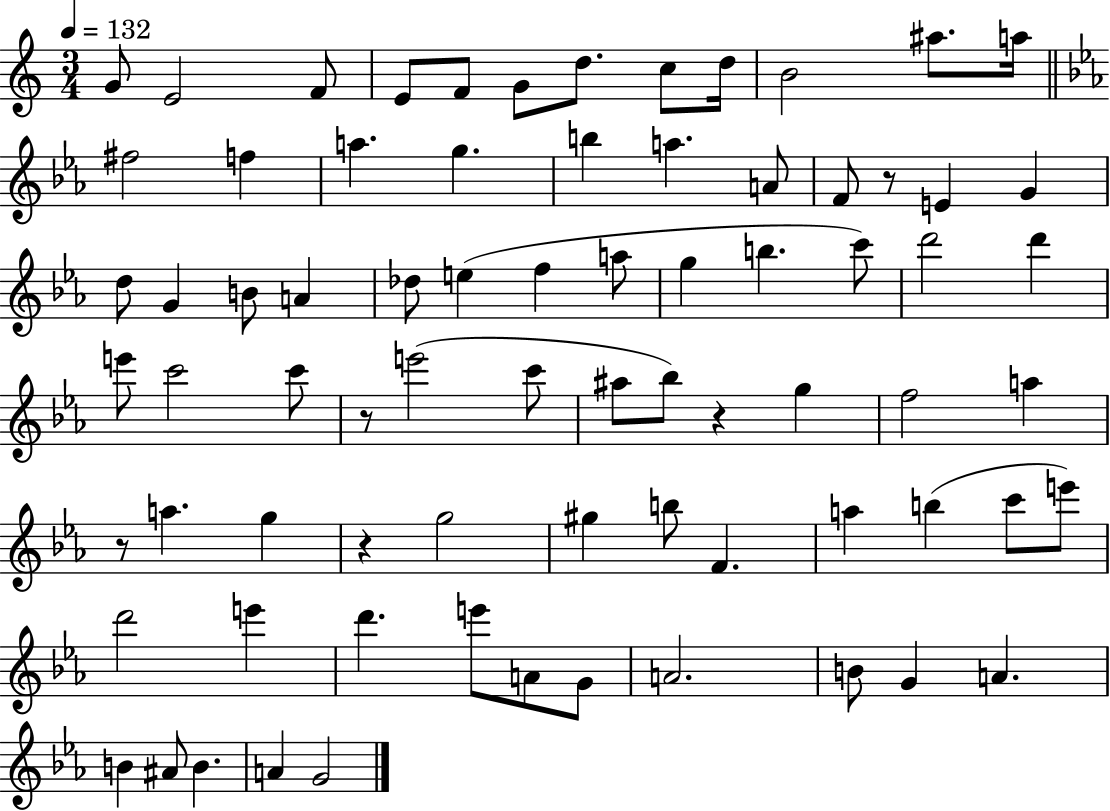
{
  \clef treble
  \numericTimeSignature
  \time 3/4
  \key c \major
  \tempo 4 = 132
  g'8 e'2 f'8 | e'8 f'8 g'8 d''8. c''8 d''16 | b'2 ais''8. a''16 | \bar "||" \break \key c \minor fis''2 f''4 | a''4. g''4. | b''4 a''4. a'8 | f'8 r8 e'4 g'4 | \break d''8 g'4 b'8 a'4 | des''8 e''4( f''4 a''8 | g''4 b''4. c'''8) | d'''2 d'''4 | \break e'''8 c'''2 c'''8 | r8 e'''2( c'''8 | ais''8 bes''8) r4 g''4 | f''2 a''4 | \break r8 a''4. g''4 | r4 g''2 | gis''4 b''8 f'4. | a''4 b''4( c'''8 e'''8) | \break d'''2 e'''4 | d'''4. e'''8 a'8 g'8 | a'2. | b'8 g'4 a'4. | \break b'4 ais'8 b'4. | a'4 g'2 | \bar "|."
}